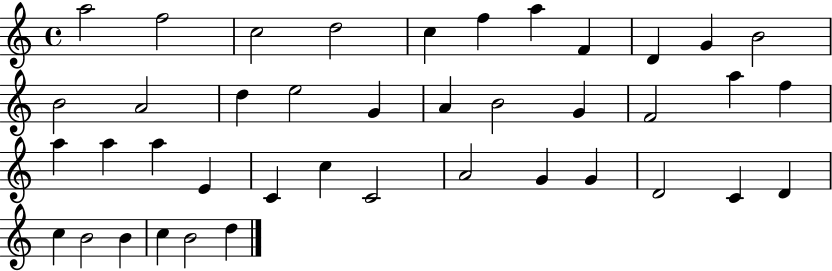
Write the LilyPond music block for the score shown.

{
  \clef treble
  \time 4/4
  \defaultTimeSignature
  \key c \major
  a''2 f''2 | c''2 d''2 | c''4 f''4 a''4 f'4 | d'4 g'4 b'2 | \break b'2 a'2 | d''4 e''2 g'4 | a'4 b'2 g'4 | f'2 a''4 f''4 | \break a''4 a''4 a''4 e'4 | c'4 c''4 c'2 | a'2 g'4 g'4 | d'2 c'4 d'4 | \break c''4 b'2 b'4 | c''4 b'2 d''4 | \bar "|."
}